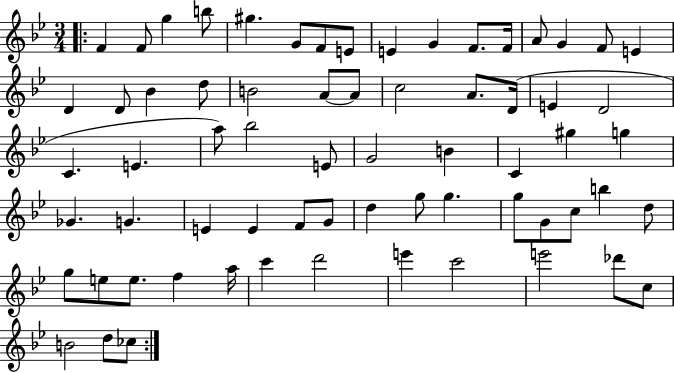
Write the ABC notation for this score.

X:1
T:
M:3/4
L:1/8
K:Bb
|: F2 F g2 =b | ^g3 =G F =E | =E2 G2 F3/2 F/2 | A G2 F =E2 |
D2 D B2 d | =B4 A- A | c4 A3/2 (D/2 | =E2 D4 |
C3 =E3 | a) b4 =E | G4 =B2 | C2 ^g2 =g2 |
_G3 =G3 | =E2 =E2 F G | d2 g g3 | g G c =b2 d |
g =e =e3/2 f2 a/2 | c'2 d'4 | =e'2 c'4 | =e'4 _d' c |
=B4 d _c :|